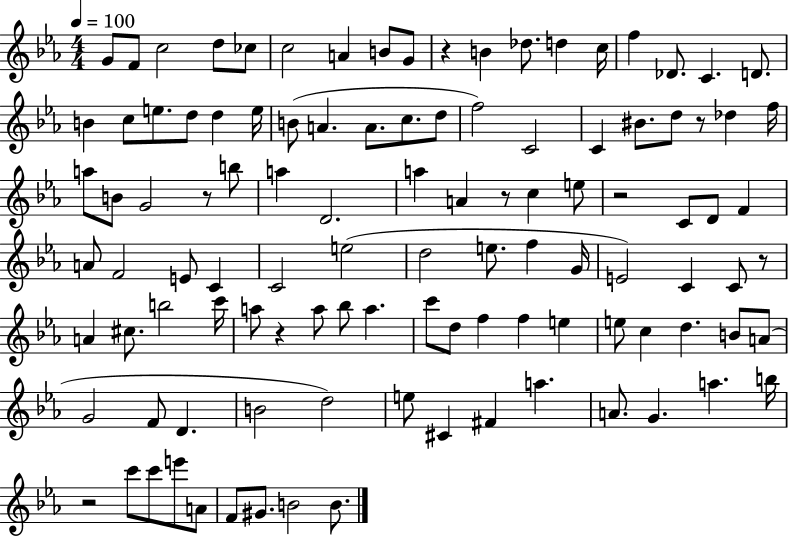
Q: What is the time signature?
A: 4/4